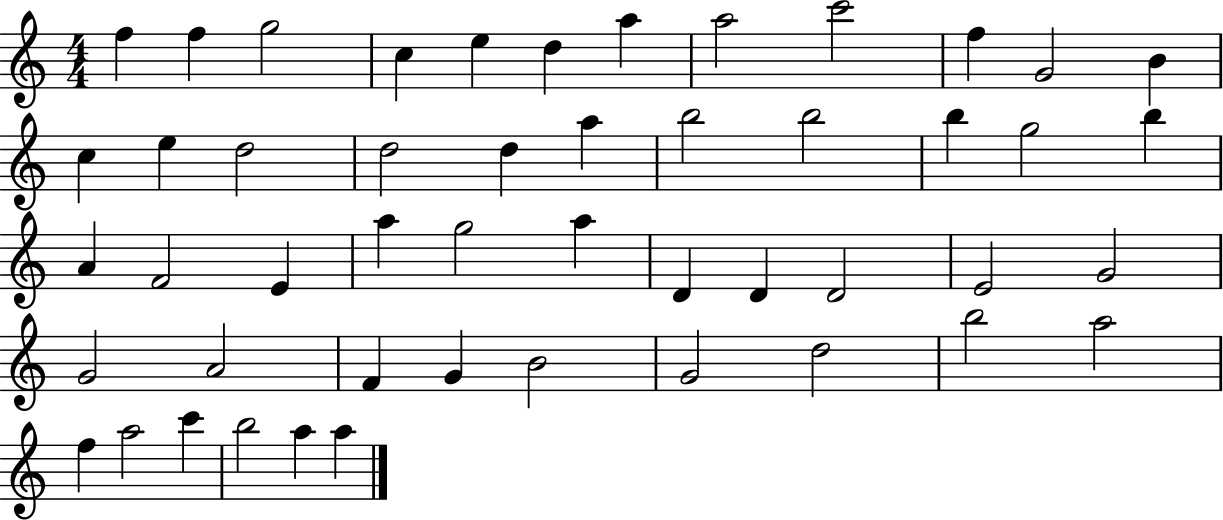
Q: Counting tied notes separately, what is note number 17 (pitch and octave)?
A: D5